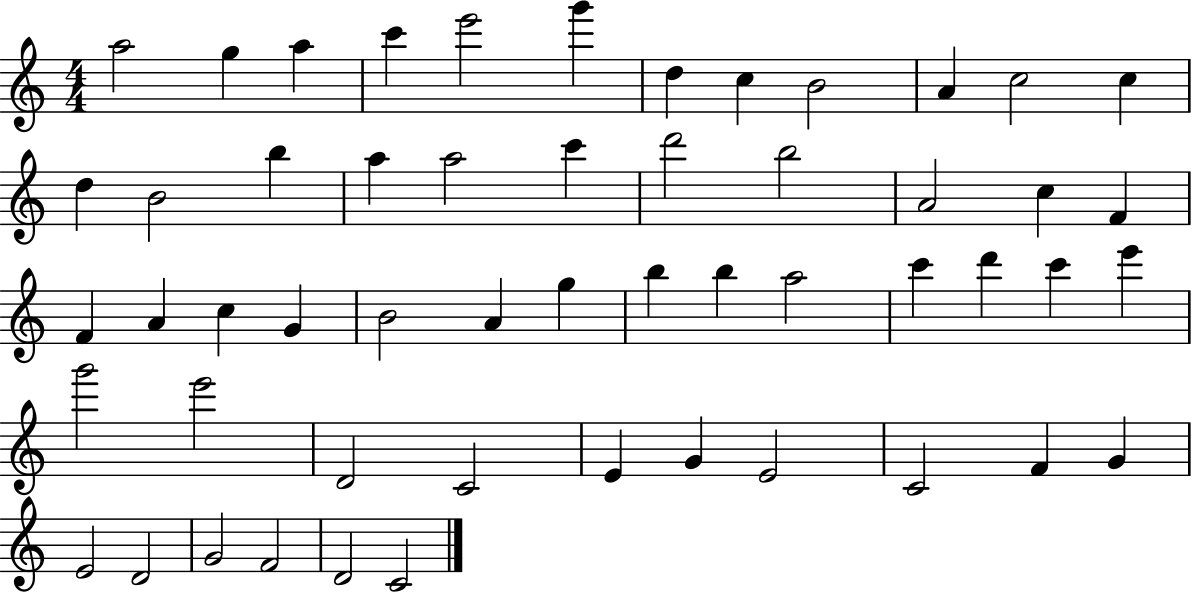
A5/h G5/q A5/q C6/q E6/h G6/q D5/q C5/q B4/h A4/q C5/h C5/q D5/q B4/h B5/q A5/q A5/h C6/q D6/h B5/h A4/h C5/q F4/q F4/q A4/q C5/q G4/q B4/h A4/q G5/q B5/q B5/q A5/h C6/q D6/q C6/q E6/q G6/h E6/h D4/h C4/h E4/q G4/q E4/h C4/h F4/q G4/q E4/h D4/h G4/h F4/h D4/h C4/h